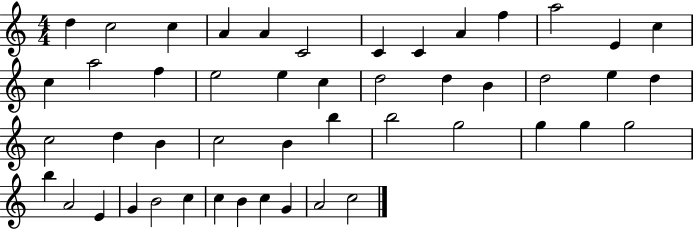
X:1
T:
M:4/4
L:1/8
K:C
d2 c4 c2 | A2 A2 C4 | C2 C2 A2 f2 | a4 E2 c2 |
c2 a4 f2 | e4 e2 c2 | d4 d2 B2 | d4 e2 d2 |
c4 d2 B2 | c4 B2 b2 | b4 g4 | g2 g2 g4 |
b2 A4 E2 | G2 B4 c2 | c2 B2 c2 G2 | A4 c4 |]